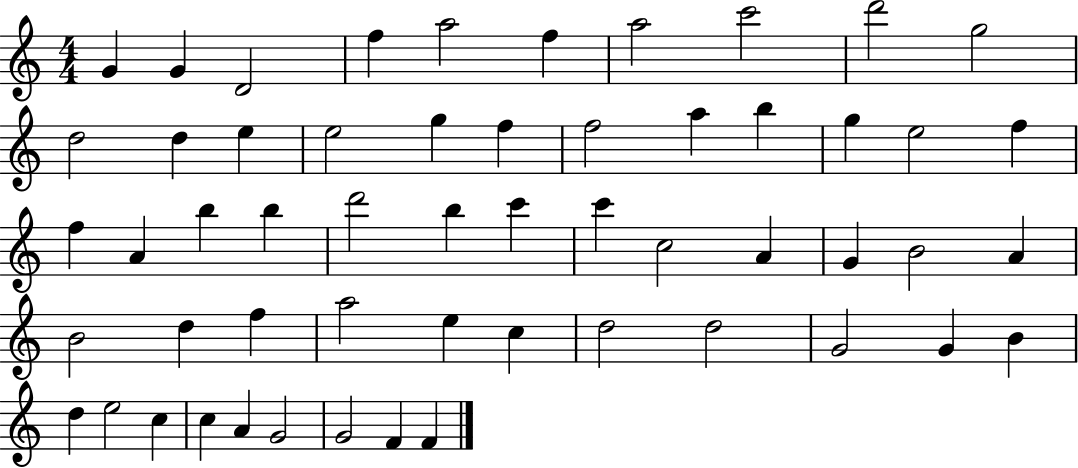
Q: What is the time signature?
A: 4/4